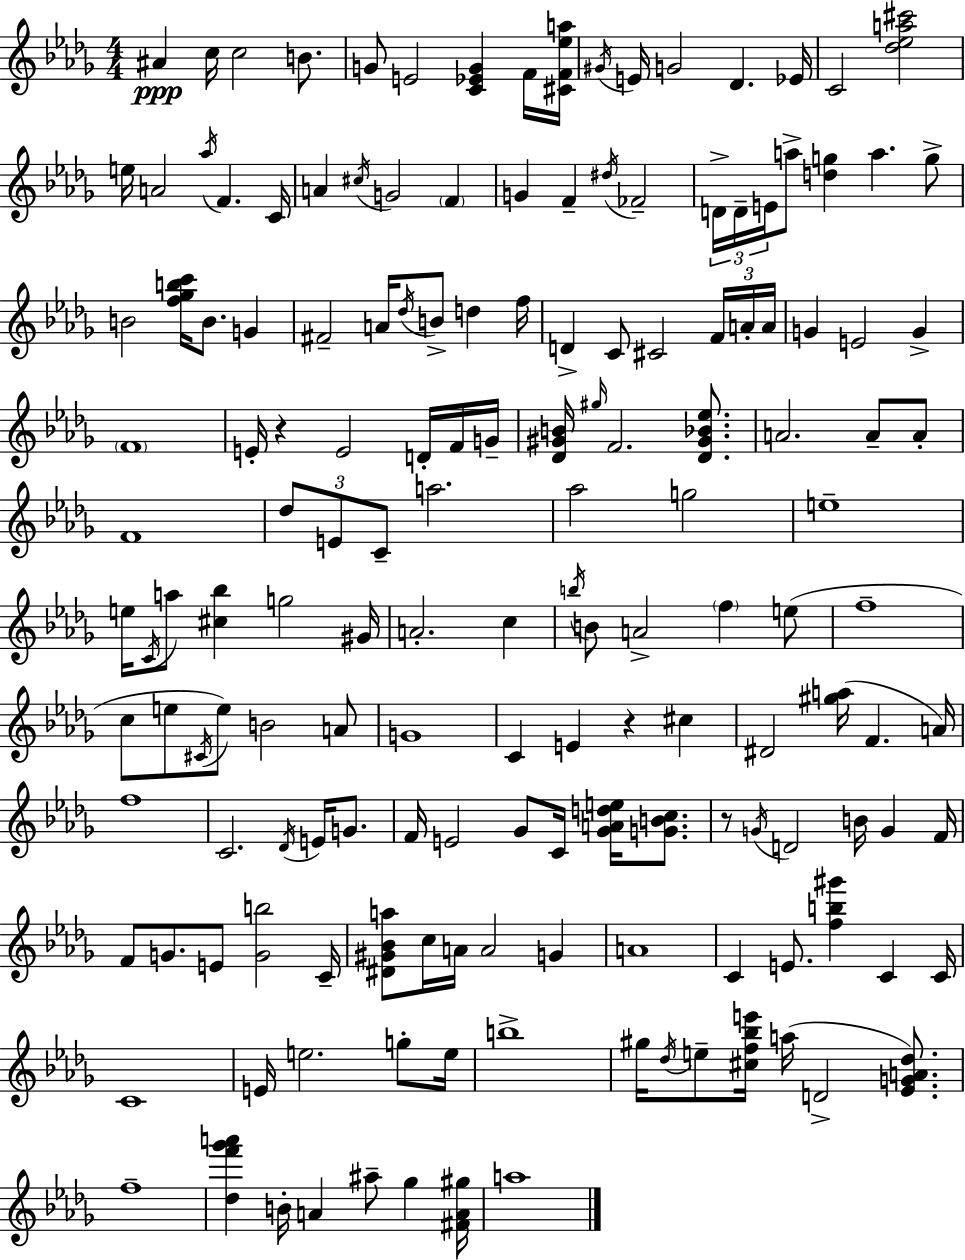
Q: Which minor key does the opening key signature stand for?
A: Bb minor